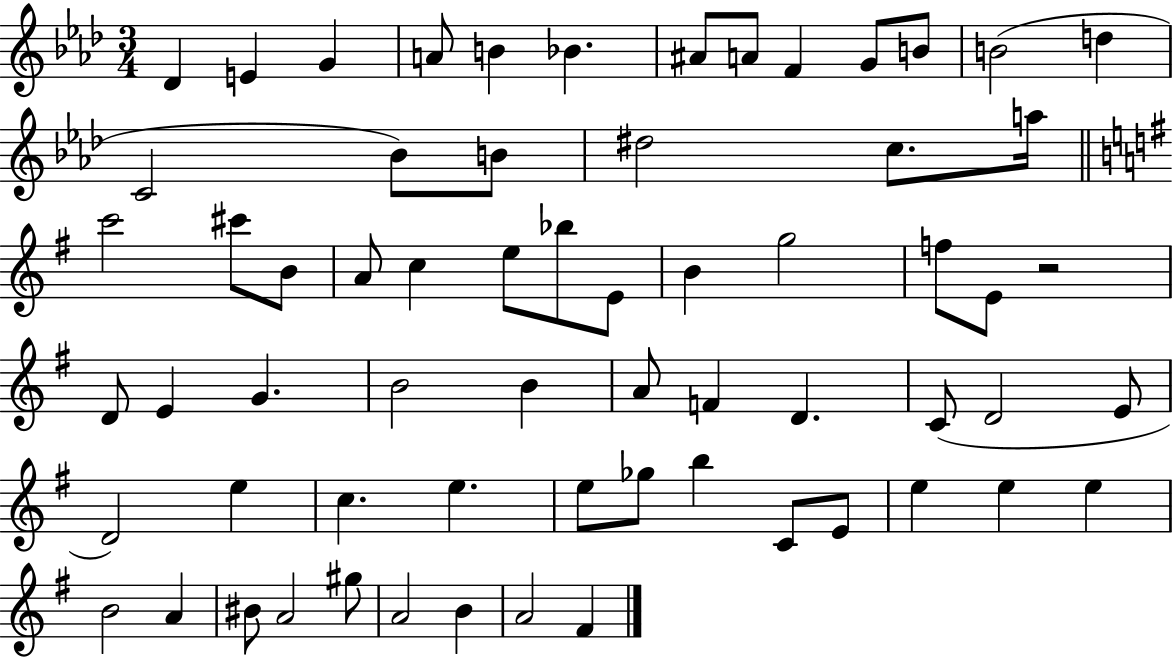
Db4/q E4/q G4/q A4/e B4/q Bb4/q. A#4/e A4/e F4/q G4/e B4/e B4/h D5/q C4/h Bb4/e B4/e D#5/h C5/e. A5/s C6/h C#6/e B4/e A4/e C5/q E5/e Bb5/e E4/e B4/q G5/h F5/e E4/e R/h D4/e E4/q G4/q. B4/h B4/q A4/e F4/q D4/q. C4/e D4/h E4/e D4/h E5/q C5/q. E5/q. E5/e Gb5/e B5/q C4/e E4/e E5/q E5/q E5/q B4/h A4/q B#4/e A4/h G#5/e A4/h B4/q A4/h F#4/q